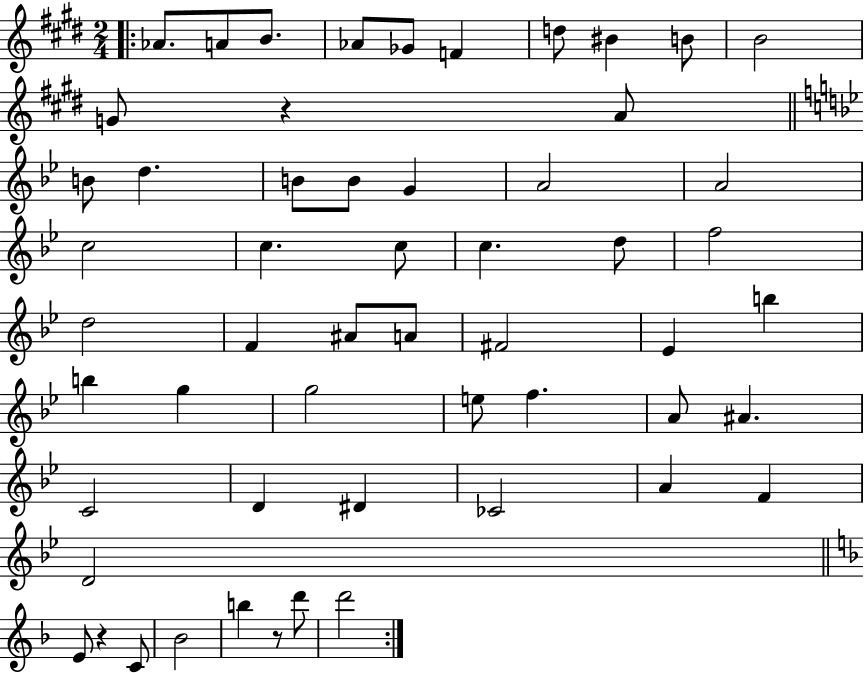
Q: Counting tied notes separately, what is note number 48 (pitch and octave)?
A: C4